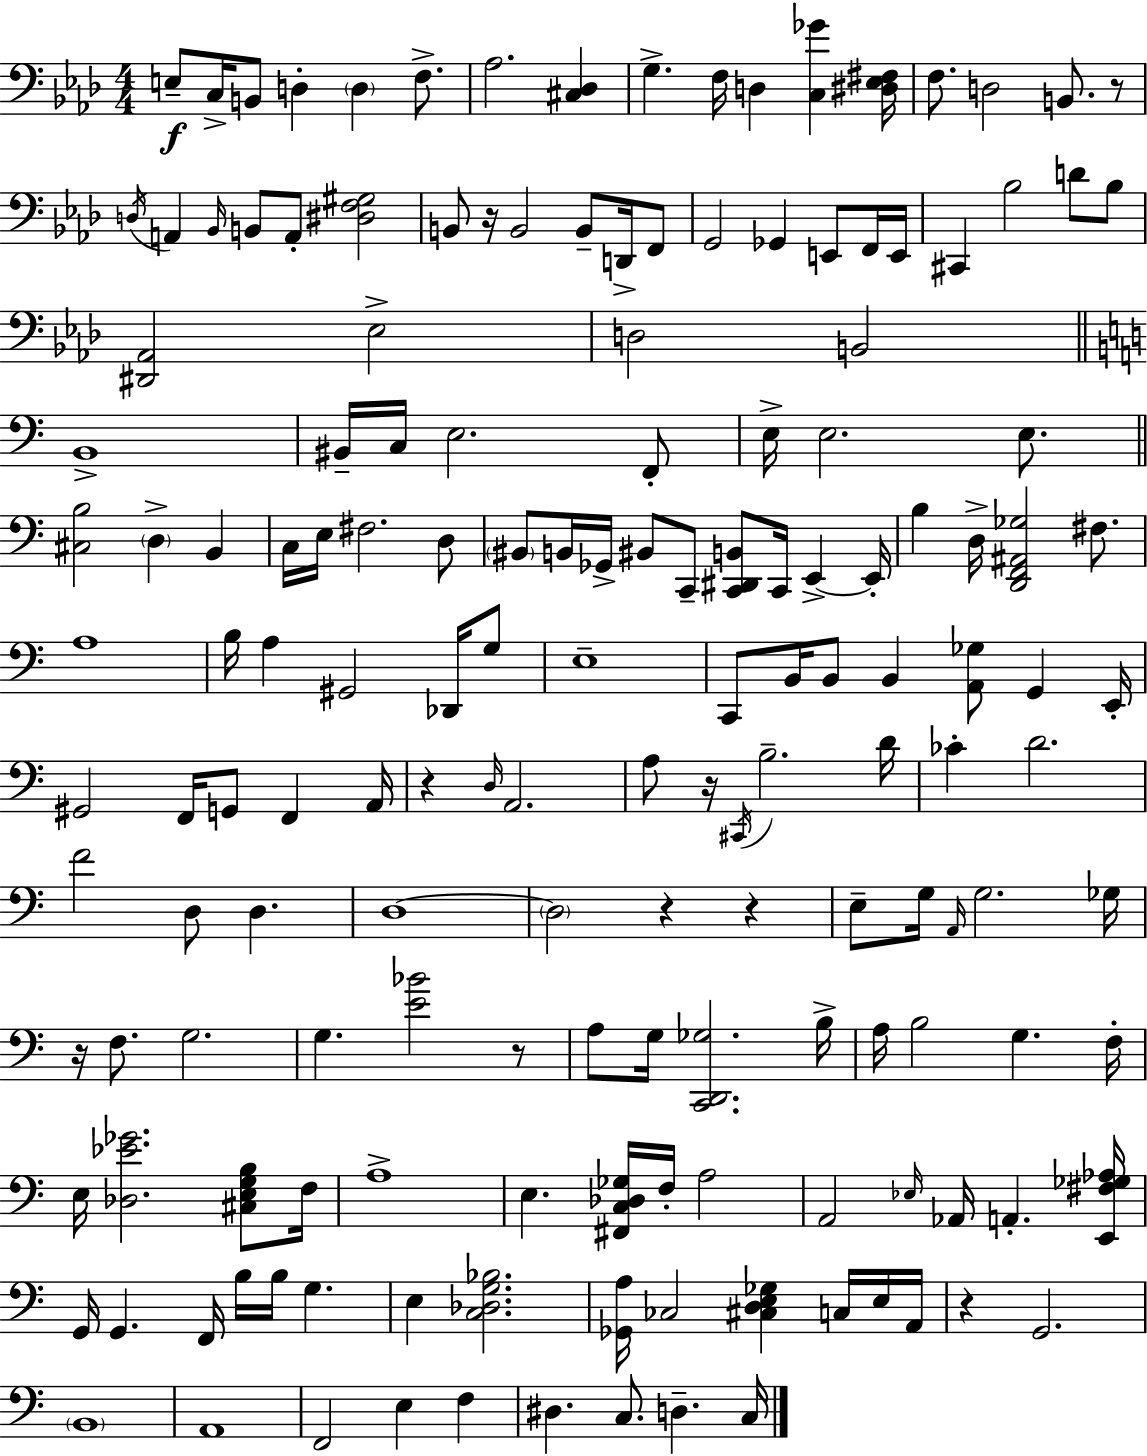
{
  \clef bass
  \numericTimeSignature
  \time 4/4
  \key f \minor
  e8--\f c16-> b,8 d4-. \parenthesize d4 f8.-> | aes2. <cis des>4 | g4.-> f16 d4 <c ges'>4 <dis ees fis>16 | f8. d2 b,8. r8 | \break \acciaccatura { d16 } a,4 \grace { bes,16 } b,8 a,8-. <dis f gis>2 | b,8 r16 b,2 b,8-- d,16-> f,8 | g,2 ges,4 e,8 f,16 e,16 | cis,4 bes2 d'8 bes8 | \break <dis, aes,>2 ees2-> | d2 b,2 | \bar "||" \break \key a \minor b,1-> | bis,16-- c16 e2. f,8-. | e16-> e2. e8. | \bar "||" \break \key a \minor <cis b>2 \parenthesize d4-> b,4 | c16 e16 fis2. d8 | \parenthesize bis,8 b,16 ges,16-> bis,8 c,8-- <c, dis, b,>8 c,16 e,4->~ e,16-. | b4 d16-> <d, f, ais, ges>2 fis8. | \break a1 | b16 a4 gis,2 des,16 g8 | e1-- | c,8 b,16 b,8 b,4 <a, ges>8 g,4 e,16-. | \break gis,2 f,16 g,8 f,4 a,16 | r4 \grace { d16 } a,2. | a8 r16 \acciaccatura { cis,16 } b2.-- d'16 | ces'4-. d'2. | \break f'2 d8 d4. | d1~ | \parenthesize d2 r4 r4 | e8-- g16 \grace { a,16 } g2. ges16 | \break r16 f8. g2. | g4. <e' bes'>2 r8 | a8 g16 <c, d, ges>2. b16-> | a16 b2 g4. f16-. | \break e16 <des ees' ges'>2. <cis e g b>8 f16 | a1-> | e4. <fis, c des ges>16 f16-. a2 | a,2 \grace { ees16 } aes,16 a,4.-. <e, fis ges aes>16 | \break g,16 g,4. f,16 b16 b16 g4. | e4 <c des g bes>2. | <ges, a>16 ces2 <cis d e ges>4 c16 e16 a,16 | r4 g,2. | \break \parenthesize b,1 | a,1 | f,2 e4 f4 | dis4. c8. d4.-- c16 | \break \bar "|."
}